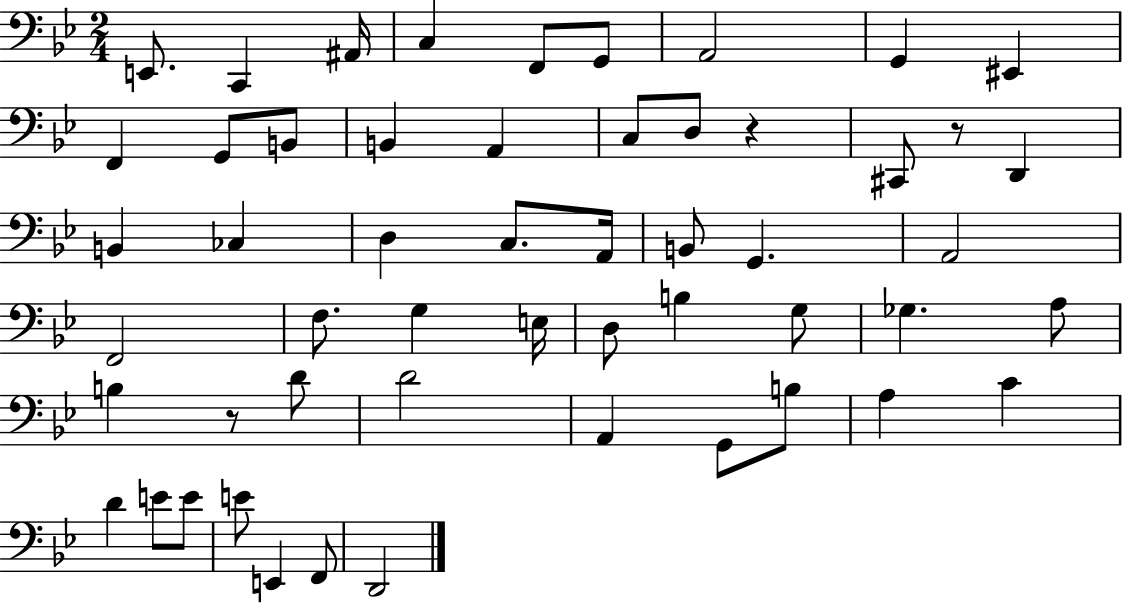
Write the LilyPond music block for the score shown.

{
  \clef bass
  \numericTimeSignature
  \time 2/4
  \key bes \major
  e,8. c,4 ais,16 | c4 f,8 g,8 | a,2 | g,4 eis,4 | \break f,4 g,8 b,8 | b,4 a,4 | c8 d8 r4 | cis,8 r8 d,4 | \break b,4 ces4 | d4 c8. a,16 | b,8 g,4. | a,2 | \break f,2 | f8. g4 e16 | d8 b4 g8 | ges4. a8 | \break b4 r8 d'8 | d'2 | a,4 g,8 b8 | a4 c'4 | \break d'4 e'8 e'8 | e'8 e,4 f,8 | d,2 | \bar "|."
}